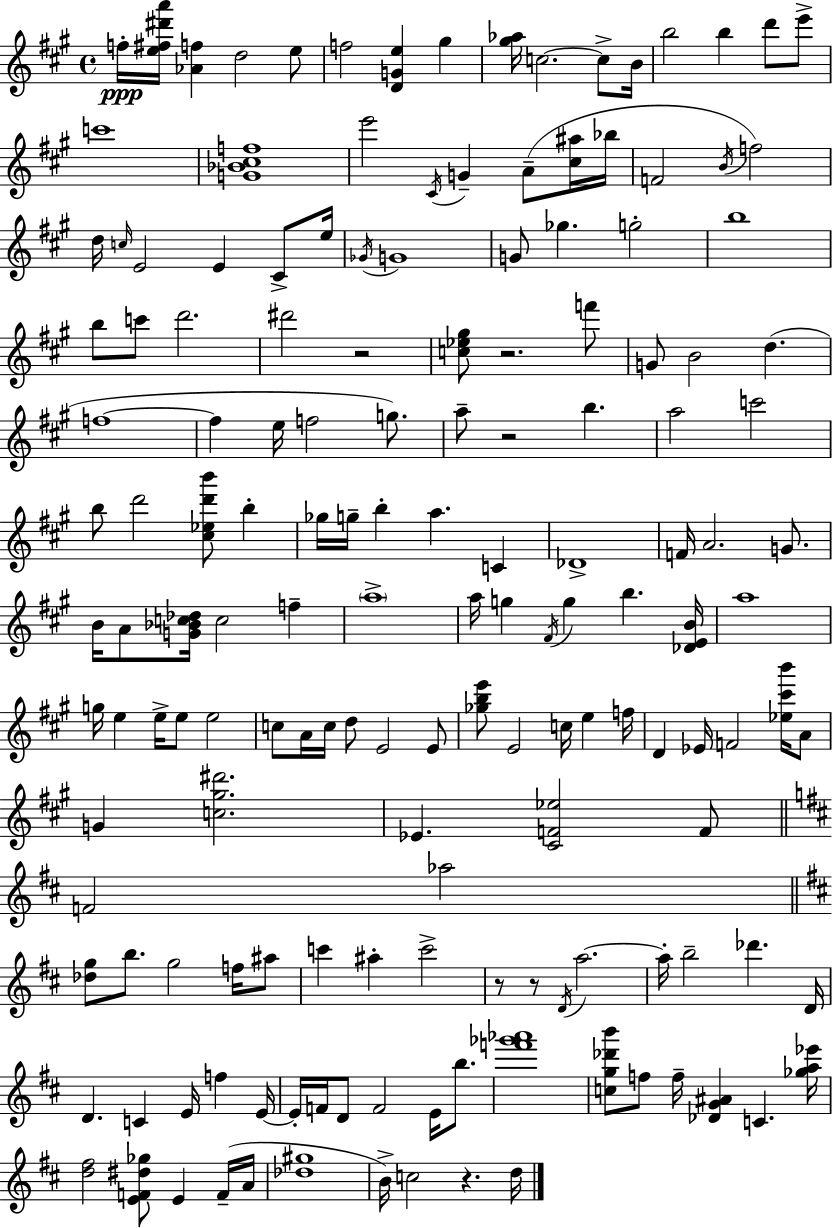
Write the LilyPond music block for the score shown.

{
  \clef treble
  \time 4/4
  \defaultTimeSignature
  \key a \major
  f''16-.\ppp <e'' fis'' dis''' a'''>16 <aes' f''>4 d''2 e''8 | f''2 <d' g' e''>4 gis''4 | <gis'' aes''>16 c''2.~ c''8-> b'16 | b''2 b''4 d'''8 e'''8-> | \break c'''1 | <g' bes' cis'' f''>1 | e'''2 \acciaccatura { cis'16 } g'4-- a'8--( <cis'' ais''>16 bes''16 | f'2 \acciaccatura { b'16 }) f''2 | \break d''16 \grace { c''16 } e'2 e'4 cis'8-> e''16 | \acciaccatura { ges'16 } g'1 | g'8 ges''4. g''2-. | b''1 | \break b''8 c'''8 d'''2. | dis'''2 r2 | <c'' ees'' gis''>8 r2. f'''8 | g'8 b'2 d''4.( | \break f''1~ | f''4 e''16 f''2 g''8.) | a''8-- r2 b''4. | a''2 c'''2 | \break b''8 d'''2 <cis'' ees'' d''' b'''>8 b''4-. | ges''16 g''16-- b''4-. a''4. c'4 | des'1-> | f'16 a'2. g'8. | \break b'16 a'8 <g' bes' c'' des''>16 c''2 f''4-- | \parenthesize a''1-> | a''16 g''4 \acciaccatura { fis'16 } g''4 b''4. <des' e' b'>16 | a''1 | \break g''16 e''4 e''16-> e''8 e''2 | c''8 a'16 c''16 d''8 e'2 e'8 | <ges'' b'' e'''>8 e'2 c''16 e''4 f''16 | d'4 ees'16 f'2 <ees'' cis''' b'''>16 a'8 | \break g'4 <c'' gis'' dis'''>2. | ees'4. <cis' f' ees''>2 f'8 | \bar "||" \break \key d \major f'2 aes''2 | \bar "||" \break \key d \major <des'' g''>8 b''8. g''2 f''16 ais''8 | c'''4 ais''4-. c'''2-> | r8 r8 \acciaccatura { d'16 } a''2.~ | a''16-. b''2-- des'''4. d'16 | \break d'4. c'4 e'16 f''4 e'16~ | e'16-. f'16 d'8 f'2 e'16 b''8. | <f''' ges''' aes'''>1 | <c'' g'' des''' b'''>8 f''8 f''16-- <des' g' ais'>4 c'4. <ges'' a'' ees'''>16 | \break <d'' fis''>2 <e' f' dis'' ges''>8 e'4 f'16--( a'16 | <des'' gis''>1 | b'16->) c''2 r4. d''16 | \bar "|."
}